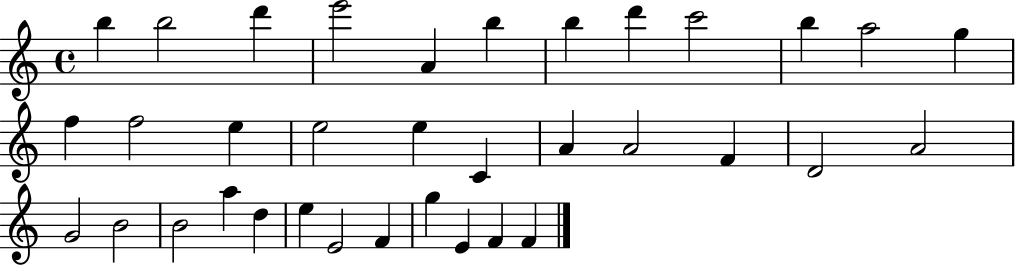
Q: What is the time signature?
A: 4/4